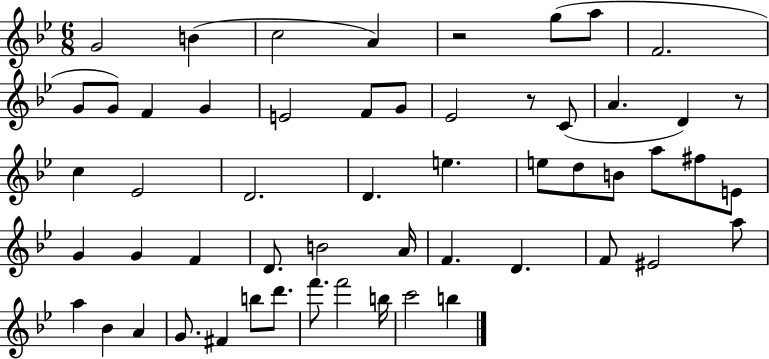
X:1
T:
M:6/8
L:1/8
K:Bb
G4 (=B2 | c4 A2) | z4 (g a | F6 |
G G) F2 G2 | =E4 F G | E4 z (C | A3 D2) z |
c2 E4 | D6 | D3 =e3 | =e d =B a ^f =E |
G2 G2 F2 | D3/2 =B4 A/2 | F3 D3 | F ^E4 a |
a2 B2 A2 | G3/2 ^F2 =b d'3/2 | f'3/2 f'4 =b/2 | c'4 =b2 |]